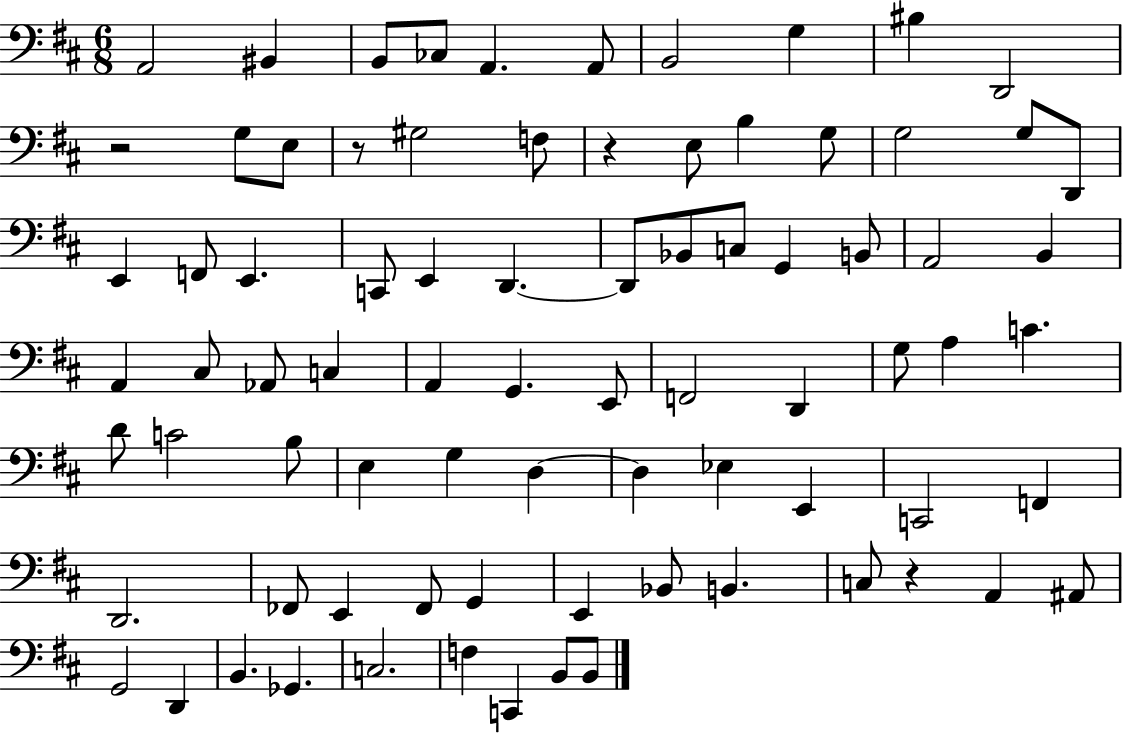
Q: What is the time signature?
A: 6/8